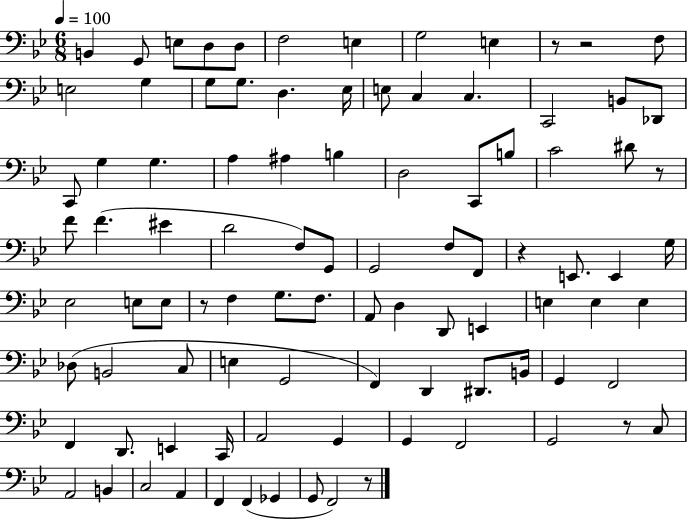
B2/q G2/e E3/e D3/e D3/e F3/h E3/q G3/h E3/q R/e R/h F3/e E3/h G3/q G3/e G3/e. D3/q. Eb3/s E3/e C3/q C3/q. C2/h B2/e Db2/e C2/e G3/q G3/q. A3/q A#3/q B3/q D3/h C2/e B3/e C4/h D#4/e R/e F4/e F4/q. E#4/q D4/h F3/e G2/e G2/h F3/e F2/e R/q E2/e. E2/q G3/s Eb3/h E3/e E3/e R/e F3/q G3/e. F3/e. A2/e D3/q D2/e E2/q E3/q E3/q E3/q Db3/e B2/h C3/e E3/q G2/h F2/q D2/q D#2/e. B2/s G2/q F2/h F2/q D2/e. E2/q C2/s A2/h G2/q G2/q F2/h G2/h R/e C3/e A2/h B2/q C3/h A2/q F2/q F2/q Gb2/q G2/e F2/h R/e